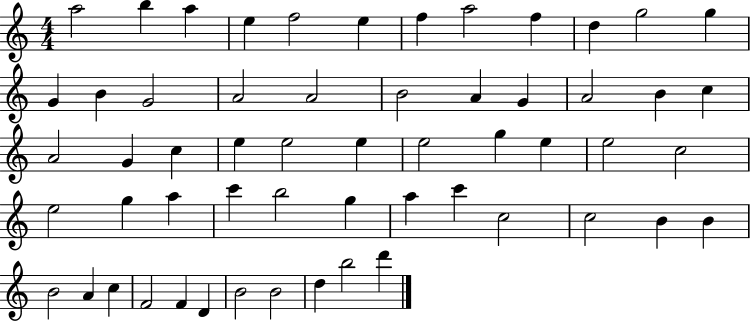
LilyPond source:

{
  \clef treble
  \numericTimeSignature
  \time 4/4
  \key c \major
  a''2 b''4 a''4 | e''4 f''2 e''4 | f''4 a''2 f''4 | d''4 g''2 g''4 | \break g'4 b'4 g'2 | a'2 a'2 | b'2 a'4 g'4 | a'2 b'4 c''4 | \break a'2 g'4 c''4 | e''4 e''2 e''4 | e''2 g''4 e''4 | e''2 c''2 | \break e''2 g''4 a''4 | c'''4 b''2 g''4 | a''4 c'''4 c''2 | c''2 b'4 b'4 | \break b'2 a'4 c''4 | f'2 f'4 d'4 | b'2 b'2 | d''4 b''2 d'''4 | \break \bar "|."
}